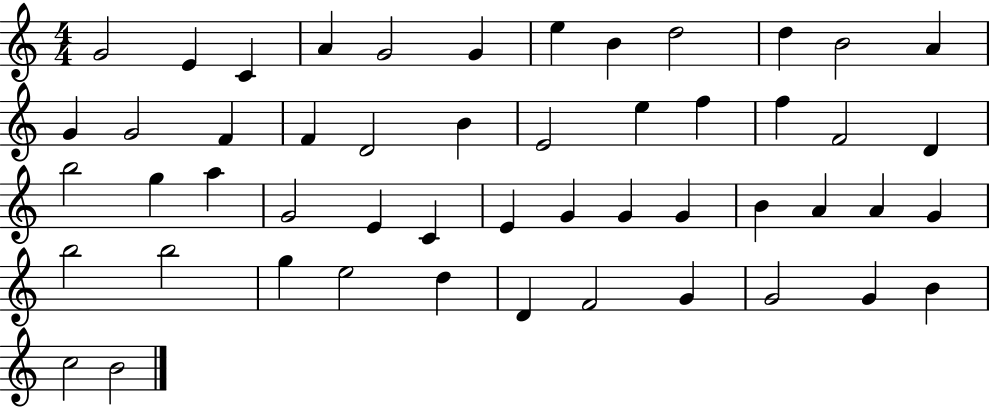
G4/h E4/q C4/q A4/q G4/h G4/q E5/q B4/q D5/h D5/q B4/h A4/q G4/q G4/h F4/q F4/q D4/h B4/q E4/h E5/q F5/q F5/q F4/h D4/q B5/h G5/q A5/q G4/h E4/q C4/q E4/q G4/q G4/q G4/q B4/q A4/q A4/q G4/q B5/h B5/h G5/q E5/h D5/q D4/q F4/h G4/q G4/h G4/q B4/q C5/h B4/h